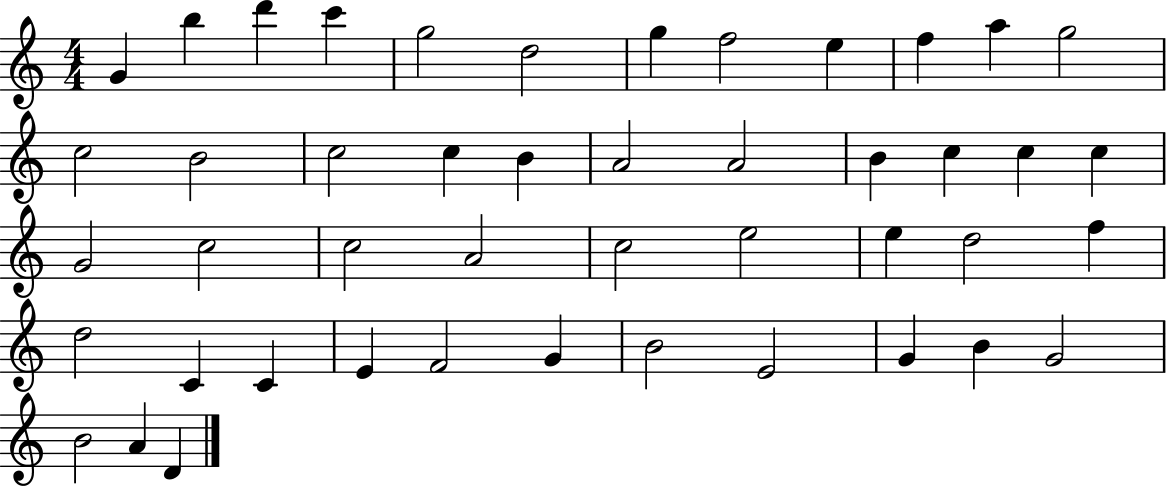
G4/q B5/q D6/q C6/q G5/h D5/h G5/q F5/h E5/q F5/q A5/q G5/h C5/h B4/h C5/h C5/q B4/q A4/h A4/h B4/q C5/q C5/q C5/q G4/h C5/h C5/h A4/h C5/h E5/h E5/q D5/h F5/q D5/h C4/q C4/q E4/q F4/h G4/q B4/h E4/h G4/q B4/q G4/h B4/h A4/q D4/q